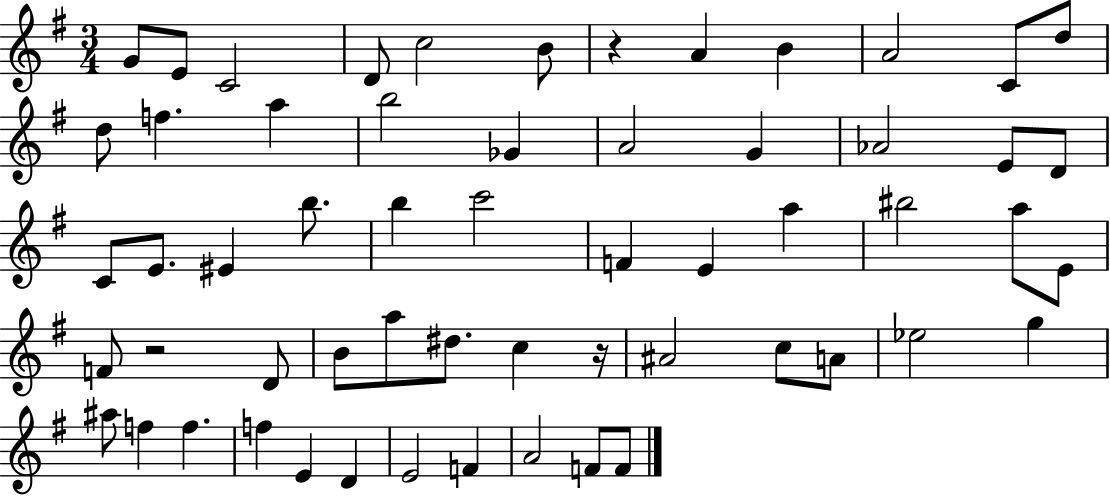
X:1
T:
M:3/4
L:1/8
K:G
G E C4 | D c4 B | z2 A2 B2 | A4 C d |
d =f3 a2 | b4 _G2 | A4 G2 | _A4 E D |
C E3/2 ^E2 b3/2 | b2 c'4 | =F2 E2 a2 | ^b4 a E |
=F z4 D | B a ^d3/2 c2 z/2 | ^A4 c =A | _e4 g2 |
^a =f2 =f3 | =f2 E2 D2 | E4 =F2 | A4 =F =F |]